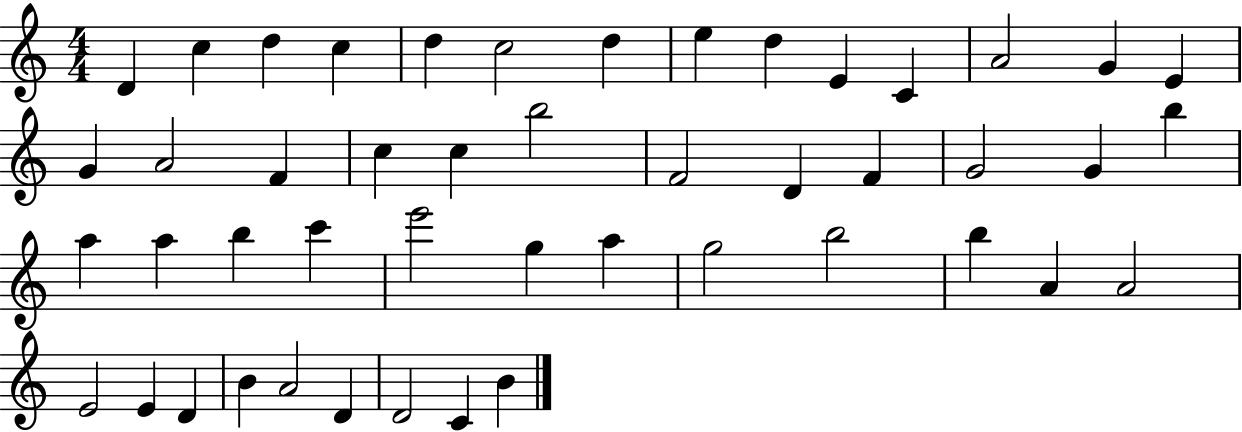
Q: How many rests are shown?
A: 0